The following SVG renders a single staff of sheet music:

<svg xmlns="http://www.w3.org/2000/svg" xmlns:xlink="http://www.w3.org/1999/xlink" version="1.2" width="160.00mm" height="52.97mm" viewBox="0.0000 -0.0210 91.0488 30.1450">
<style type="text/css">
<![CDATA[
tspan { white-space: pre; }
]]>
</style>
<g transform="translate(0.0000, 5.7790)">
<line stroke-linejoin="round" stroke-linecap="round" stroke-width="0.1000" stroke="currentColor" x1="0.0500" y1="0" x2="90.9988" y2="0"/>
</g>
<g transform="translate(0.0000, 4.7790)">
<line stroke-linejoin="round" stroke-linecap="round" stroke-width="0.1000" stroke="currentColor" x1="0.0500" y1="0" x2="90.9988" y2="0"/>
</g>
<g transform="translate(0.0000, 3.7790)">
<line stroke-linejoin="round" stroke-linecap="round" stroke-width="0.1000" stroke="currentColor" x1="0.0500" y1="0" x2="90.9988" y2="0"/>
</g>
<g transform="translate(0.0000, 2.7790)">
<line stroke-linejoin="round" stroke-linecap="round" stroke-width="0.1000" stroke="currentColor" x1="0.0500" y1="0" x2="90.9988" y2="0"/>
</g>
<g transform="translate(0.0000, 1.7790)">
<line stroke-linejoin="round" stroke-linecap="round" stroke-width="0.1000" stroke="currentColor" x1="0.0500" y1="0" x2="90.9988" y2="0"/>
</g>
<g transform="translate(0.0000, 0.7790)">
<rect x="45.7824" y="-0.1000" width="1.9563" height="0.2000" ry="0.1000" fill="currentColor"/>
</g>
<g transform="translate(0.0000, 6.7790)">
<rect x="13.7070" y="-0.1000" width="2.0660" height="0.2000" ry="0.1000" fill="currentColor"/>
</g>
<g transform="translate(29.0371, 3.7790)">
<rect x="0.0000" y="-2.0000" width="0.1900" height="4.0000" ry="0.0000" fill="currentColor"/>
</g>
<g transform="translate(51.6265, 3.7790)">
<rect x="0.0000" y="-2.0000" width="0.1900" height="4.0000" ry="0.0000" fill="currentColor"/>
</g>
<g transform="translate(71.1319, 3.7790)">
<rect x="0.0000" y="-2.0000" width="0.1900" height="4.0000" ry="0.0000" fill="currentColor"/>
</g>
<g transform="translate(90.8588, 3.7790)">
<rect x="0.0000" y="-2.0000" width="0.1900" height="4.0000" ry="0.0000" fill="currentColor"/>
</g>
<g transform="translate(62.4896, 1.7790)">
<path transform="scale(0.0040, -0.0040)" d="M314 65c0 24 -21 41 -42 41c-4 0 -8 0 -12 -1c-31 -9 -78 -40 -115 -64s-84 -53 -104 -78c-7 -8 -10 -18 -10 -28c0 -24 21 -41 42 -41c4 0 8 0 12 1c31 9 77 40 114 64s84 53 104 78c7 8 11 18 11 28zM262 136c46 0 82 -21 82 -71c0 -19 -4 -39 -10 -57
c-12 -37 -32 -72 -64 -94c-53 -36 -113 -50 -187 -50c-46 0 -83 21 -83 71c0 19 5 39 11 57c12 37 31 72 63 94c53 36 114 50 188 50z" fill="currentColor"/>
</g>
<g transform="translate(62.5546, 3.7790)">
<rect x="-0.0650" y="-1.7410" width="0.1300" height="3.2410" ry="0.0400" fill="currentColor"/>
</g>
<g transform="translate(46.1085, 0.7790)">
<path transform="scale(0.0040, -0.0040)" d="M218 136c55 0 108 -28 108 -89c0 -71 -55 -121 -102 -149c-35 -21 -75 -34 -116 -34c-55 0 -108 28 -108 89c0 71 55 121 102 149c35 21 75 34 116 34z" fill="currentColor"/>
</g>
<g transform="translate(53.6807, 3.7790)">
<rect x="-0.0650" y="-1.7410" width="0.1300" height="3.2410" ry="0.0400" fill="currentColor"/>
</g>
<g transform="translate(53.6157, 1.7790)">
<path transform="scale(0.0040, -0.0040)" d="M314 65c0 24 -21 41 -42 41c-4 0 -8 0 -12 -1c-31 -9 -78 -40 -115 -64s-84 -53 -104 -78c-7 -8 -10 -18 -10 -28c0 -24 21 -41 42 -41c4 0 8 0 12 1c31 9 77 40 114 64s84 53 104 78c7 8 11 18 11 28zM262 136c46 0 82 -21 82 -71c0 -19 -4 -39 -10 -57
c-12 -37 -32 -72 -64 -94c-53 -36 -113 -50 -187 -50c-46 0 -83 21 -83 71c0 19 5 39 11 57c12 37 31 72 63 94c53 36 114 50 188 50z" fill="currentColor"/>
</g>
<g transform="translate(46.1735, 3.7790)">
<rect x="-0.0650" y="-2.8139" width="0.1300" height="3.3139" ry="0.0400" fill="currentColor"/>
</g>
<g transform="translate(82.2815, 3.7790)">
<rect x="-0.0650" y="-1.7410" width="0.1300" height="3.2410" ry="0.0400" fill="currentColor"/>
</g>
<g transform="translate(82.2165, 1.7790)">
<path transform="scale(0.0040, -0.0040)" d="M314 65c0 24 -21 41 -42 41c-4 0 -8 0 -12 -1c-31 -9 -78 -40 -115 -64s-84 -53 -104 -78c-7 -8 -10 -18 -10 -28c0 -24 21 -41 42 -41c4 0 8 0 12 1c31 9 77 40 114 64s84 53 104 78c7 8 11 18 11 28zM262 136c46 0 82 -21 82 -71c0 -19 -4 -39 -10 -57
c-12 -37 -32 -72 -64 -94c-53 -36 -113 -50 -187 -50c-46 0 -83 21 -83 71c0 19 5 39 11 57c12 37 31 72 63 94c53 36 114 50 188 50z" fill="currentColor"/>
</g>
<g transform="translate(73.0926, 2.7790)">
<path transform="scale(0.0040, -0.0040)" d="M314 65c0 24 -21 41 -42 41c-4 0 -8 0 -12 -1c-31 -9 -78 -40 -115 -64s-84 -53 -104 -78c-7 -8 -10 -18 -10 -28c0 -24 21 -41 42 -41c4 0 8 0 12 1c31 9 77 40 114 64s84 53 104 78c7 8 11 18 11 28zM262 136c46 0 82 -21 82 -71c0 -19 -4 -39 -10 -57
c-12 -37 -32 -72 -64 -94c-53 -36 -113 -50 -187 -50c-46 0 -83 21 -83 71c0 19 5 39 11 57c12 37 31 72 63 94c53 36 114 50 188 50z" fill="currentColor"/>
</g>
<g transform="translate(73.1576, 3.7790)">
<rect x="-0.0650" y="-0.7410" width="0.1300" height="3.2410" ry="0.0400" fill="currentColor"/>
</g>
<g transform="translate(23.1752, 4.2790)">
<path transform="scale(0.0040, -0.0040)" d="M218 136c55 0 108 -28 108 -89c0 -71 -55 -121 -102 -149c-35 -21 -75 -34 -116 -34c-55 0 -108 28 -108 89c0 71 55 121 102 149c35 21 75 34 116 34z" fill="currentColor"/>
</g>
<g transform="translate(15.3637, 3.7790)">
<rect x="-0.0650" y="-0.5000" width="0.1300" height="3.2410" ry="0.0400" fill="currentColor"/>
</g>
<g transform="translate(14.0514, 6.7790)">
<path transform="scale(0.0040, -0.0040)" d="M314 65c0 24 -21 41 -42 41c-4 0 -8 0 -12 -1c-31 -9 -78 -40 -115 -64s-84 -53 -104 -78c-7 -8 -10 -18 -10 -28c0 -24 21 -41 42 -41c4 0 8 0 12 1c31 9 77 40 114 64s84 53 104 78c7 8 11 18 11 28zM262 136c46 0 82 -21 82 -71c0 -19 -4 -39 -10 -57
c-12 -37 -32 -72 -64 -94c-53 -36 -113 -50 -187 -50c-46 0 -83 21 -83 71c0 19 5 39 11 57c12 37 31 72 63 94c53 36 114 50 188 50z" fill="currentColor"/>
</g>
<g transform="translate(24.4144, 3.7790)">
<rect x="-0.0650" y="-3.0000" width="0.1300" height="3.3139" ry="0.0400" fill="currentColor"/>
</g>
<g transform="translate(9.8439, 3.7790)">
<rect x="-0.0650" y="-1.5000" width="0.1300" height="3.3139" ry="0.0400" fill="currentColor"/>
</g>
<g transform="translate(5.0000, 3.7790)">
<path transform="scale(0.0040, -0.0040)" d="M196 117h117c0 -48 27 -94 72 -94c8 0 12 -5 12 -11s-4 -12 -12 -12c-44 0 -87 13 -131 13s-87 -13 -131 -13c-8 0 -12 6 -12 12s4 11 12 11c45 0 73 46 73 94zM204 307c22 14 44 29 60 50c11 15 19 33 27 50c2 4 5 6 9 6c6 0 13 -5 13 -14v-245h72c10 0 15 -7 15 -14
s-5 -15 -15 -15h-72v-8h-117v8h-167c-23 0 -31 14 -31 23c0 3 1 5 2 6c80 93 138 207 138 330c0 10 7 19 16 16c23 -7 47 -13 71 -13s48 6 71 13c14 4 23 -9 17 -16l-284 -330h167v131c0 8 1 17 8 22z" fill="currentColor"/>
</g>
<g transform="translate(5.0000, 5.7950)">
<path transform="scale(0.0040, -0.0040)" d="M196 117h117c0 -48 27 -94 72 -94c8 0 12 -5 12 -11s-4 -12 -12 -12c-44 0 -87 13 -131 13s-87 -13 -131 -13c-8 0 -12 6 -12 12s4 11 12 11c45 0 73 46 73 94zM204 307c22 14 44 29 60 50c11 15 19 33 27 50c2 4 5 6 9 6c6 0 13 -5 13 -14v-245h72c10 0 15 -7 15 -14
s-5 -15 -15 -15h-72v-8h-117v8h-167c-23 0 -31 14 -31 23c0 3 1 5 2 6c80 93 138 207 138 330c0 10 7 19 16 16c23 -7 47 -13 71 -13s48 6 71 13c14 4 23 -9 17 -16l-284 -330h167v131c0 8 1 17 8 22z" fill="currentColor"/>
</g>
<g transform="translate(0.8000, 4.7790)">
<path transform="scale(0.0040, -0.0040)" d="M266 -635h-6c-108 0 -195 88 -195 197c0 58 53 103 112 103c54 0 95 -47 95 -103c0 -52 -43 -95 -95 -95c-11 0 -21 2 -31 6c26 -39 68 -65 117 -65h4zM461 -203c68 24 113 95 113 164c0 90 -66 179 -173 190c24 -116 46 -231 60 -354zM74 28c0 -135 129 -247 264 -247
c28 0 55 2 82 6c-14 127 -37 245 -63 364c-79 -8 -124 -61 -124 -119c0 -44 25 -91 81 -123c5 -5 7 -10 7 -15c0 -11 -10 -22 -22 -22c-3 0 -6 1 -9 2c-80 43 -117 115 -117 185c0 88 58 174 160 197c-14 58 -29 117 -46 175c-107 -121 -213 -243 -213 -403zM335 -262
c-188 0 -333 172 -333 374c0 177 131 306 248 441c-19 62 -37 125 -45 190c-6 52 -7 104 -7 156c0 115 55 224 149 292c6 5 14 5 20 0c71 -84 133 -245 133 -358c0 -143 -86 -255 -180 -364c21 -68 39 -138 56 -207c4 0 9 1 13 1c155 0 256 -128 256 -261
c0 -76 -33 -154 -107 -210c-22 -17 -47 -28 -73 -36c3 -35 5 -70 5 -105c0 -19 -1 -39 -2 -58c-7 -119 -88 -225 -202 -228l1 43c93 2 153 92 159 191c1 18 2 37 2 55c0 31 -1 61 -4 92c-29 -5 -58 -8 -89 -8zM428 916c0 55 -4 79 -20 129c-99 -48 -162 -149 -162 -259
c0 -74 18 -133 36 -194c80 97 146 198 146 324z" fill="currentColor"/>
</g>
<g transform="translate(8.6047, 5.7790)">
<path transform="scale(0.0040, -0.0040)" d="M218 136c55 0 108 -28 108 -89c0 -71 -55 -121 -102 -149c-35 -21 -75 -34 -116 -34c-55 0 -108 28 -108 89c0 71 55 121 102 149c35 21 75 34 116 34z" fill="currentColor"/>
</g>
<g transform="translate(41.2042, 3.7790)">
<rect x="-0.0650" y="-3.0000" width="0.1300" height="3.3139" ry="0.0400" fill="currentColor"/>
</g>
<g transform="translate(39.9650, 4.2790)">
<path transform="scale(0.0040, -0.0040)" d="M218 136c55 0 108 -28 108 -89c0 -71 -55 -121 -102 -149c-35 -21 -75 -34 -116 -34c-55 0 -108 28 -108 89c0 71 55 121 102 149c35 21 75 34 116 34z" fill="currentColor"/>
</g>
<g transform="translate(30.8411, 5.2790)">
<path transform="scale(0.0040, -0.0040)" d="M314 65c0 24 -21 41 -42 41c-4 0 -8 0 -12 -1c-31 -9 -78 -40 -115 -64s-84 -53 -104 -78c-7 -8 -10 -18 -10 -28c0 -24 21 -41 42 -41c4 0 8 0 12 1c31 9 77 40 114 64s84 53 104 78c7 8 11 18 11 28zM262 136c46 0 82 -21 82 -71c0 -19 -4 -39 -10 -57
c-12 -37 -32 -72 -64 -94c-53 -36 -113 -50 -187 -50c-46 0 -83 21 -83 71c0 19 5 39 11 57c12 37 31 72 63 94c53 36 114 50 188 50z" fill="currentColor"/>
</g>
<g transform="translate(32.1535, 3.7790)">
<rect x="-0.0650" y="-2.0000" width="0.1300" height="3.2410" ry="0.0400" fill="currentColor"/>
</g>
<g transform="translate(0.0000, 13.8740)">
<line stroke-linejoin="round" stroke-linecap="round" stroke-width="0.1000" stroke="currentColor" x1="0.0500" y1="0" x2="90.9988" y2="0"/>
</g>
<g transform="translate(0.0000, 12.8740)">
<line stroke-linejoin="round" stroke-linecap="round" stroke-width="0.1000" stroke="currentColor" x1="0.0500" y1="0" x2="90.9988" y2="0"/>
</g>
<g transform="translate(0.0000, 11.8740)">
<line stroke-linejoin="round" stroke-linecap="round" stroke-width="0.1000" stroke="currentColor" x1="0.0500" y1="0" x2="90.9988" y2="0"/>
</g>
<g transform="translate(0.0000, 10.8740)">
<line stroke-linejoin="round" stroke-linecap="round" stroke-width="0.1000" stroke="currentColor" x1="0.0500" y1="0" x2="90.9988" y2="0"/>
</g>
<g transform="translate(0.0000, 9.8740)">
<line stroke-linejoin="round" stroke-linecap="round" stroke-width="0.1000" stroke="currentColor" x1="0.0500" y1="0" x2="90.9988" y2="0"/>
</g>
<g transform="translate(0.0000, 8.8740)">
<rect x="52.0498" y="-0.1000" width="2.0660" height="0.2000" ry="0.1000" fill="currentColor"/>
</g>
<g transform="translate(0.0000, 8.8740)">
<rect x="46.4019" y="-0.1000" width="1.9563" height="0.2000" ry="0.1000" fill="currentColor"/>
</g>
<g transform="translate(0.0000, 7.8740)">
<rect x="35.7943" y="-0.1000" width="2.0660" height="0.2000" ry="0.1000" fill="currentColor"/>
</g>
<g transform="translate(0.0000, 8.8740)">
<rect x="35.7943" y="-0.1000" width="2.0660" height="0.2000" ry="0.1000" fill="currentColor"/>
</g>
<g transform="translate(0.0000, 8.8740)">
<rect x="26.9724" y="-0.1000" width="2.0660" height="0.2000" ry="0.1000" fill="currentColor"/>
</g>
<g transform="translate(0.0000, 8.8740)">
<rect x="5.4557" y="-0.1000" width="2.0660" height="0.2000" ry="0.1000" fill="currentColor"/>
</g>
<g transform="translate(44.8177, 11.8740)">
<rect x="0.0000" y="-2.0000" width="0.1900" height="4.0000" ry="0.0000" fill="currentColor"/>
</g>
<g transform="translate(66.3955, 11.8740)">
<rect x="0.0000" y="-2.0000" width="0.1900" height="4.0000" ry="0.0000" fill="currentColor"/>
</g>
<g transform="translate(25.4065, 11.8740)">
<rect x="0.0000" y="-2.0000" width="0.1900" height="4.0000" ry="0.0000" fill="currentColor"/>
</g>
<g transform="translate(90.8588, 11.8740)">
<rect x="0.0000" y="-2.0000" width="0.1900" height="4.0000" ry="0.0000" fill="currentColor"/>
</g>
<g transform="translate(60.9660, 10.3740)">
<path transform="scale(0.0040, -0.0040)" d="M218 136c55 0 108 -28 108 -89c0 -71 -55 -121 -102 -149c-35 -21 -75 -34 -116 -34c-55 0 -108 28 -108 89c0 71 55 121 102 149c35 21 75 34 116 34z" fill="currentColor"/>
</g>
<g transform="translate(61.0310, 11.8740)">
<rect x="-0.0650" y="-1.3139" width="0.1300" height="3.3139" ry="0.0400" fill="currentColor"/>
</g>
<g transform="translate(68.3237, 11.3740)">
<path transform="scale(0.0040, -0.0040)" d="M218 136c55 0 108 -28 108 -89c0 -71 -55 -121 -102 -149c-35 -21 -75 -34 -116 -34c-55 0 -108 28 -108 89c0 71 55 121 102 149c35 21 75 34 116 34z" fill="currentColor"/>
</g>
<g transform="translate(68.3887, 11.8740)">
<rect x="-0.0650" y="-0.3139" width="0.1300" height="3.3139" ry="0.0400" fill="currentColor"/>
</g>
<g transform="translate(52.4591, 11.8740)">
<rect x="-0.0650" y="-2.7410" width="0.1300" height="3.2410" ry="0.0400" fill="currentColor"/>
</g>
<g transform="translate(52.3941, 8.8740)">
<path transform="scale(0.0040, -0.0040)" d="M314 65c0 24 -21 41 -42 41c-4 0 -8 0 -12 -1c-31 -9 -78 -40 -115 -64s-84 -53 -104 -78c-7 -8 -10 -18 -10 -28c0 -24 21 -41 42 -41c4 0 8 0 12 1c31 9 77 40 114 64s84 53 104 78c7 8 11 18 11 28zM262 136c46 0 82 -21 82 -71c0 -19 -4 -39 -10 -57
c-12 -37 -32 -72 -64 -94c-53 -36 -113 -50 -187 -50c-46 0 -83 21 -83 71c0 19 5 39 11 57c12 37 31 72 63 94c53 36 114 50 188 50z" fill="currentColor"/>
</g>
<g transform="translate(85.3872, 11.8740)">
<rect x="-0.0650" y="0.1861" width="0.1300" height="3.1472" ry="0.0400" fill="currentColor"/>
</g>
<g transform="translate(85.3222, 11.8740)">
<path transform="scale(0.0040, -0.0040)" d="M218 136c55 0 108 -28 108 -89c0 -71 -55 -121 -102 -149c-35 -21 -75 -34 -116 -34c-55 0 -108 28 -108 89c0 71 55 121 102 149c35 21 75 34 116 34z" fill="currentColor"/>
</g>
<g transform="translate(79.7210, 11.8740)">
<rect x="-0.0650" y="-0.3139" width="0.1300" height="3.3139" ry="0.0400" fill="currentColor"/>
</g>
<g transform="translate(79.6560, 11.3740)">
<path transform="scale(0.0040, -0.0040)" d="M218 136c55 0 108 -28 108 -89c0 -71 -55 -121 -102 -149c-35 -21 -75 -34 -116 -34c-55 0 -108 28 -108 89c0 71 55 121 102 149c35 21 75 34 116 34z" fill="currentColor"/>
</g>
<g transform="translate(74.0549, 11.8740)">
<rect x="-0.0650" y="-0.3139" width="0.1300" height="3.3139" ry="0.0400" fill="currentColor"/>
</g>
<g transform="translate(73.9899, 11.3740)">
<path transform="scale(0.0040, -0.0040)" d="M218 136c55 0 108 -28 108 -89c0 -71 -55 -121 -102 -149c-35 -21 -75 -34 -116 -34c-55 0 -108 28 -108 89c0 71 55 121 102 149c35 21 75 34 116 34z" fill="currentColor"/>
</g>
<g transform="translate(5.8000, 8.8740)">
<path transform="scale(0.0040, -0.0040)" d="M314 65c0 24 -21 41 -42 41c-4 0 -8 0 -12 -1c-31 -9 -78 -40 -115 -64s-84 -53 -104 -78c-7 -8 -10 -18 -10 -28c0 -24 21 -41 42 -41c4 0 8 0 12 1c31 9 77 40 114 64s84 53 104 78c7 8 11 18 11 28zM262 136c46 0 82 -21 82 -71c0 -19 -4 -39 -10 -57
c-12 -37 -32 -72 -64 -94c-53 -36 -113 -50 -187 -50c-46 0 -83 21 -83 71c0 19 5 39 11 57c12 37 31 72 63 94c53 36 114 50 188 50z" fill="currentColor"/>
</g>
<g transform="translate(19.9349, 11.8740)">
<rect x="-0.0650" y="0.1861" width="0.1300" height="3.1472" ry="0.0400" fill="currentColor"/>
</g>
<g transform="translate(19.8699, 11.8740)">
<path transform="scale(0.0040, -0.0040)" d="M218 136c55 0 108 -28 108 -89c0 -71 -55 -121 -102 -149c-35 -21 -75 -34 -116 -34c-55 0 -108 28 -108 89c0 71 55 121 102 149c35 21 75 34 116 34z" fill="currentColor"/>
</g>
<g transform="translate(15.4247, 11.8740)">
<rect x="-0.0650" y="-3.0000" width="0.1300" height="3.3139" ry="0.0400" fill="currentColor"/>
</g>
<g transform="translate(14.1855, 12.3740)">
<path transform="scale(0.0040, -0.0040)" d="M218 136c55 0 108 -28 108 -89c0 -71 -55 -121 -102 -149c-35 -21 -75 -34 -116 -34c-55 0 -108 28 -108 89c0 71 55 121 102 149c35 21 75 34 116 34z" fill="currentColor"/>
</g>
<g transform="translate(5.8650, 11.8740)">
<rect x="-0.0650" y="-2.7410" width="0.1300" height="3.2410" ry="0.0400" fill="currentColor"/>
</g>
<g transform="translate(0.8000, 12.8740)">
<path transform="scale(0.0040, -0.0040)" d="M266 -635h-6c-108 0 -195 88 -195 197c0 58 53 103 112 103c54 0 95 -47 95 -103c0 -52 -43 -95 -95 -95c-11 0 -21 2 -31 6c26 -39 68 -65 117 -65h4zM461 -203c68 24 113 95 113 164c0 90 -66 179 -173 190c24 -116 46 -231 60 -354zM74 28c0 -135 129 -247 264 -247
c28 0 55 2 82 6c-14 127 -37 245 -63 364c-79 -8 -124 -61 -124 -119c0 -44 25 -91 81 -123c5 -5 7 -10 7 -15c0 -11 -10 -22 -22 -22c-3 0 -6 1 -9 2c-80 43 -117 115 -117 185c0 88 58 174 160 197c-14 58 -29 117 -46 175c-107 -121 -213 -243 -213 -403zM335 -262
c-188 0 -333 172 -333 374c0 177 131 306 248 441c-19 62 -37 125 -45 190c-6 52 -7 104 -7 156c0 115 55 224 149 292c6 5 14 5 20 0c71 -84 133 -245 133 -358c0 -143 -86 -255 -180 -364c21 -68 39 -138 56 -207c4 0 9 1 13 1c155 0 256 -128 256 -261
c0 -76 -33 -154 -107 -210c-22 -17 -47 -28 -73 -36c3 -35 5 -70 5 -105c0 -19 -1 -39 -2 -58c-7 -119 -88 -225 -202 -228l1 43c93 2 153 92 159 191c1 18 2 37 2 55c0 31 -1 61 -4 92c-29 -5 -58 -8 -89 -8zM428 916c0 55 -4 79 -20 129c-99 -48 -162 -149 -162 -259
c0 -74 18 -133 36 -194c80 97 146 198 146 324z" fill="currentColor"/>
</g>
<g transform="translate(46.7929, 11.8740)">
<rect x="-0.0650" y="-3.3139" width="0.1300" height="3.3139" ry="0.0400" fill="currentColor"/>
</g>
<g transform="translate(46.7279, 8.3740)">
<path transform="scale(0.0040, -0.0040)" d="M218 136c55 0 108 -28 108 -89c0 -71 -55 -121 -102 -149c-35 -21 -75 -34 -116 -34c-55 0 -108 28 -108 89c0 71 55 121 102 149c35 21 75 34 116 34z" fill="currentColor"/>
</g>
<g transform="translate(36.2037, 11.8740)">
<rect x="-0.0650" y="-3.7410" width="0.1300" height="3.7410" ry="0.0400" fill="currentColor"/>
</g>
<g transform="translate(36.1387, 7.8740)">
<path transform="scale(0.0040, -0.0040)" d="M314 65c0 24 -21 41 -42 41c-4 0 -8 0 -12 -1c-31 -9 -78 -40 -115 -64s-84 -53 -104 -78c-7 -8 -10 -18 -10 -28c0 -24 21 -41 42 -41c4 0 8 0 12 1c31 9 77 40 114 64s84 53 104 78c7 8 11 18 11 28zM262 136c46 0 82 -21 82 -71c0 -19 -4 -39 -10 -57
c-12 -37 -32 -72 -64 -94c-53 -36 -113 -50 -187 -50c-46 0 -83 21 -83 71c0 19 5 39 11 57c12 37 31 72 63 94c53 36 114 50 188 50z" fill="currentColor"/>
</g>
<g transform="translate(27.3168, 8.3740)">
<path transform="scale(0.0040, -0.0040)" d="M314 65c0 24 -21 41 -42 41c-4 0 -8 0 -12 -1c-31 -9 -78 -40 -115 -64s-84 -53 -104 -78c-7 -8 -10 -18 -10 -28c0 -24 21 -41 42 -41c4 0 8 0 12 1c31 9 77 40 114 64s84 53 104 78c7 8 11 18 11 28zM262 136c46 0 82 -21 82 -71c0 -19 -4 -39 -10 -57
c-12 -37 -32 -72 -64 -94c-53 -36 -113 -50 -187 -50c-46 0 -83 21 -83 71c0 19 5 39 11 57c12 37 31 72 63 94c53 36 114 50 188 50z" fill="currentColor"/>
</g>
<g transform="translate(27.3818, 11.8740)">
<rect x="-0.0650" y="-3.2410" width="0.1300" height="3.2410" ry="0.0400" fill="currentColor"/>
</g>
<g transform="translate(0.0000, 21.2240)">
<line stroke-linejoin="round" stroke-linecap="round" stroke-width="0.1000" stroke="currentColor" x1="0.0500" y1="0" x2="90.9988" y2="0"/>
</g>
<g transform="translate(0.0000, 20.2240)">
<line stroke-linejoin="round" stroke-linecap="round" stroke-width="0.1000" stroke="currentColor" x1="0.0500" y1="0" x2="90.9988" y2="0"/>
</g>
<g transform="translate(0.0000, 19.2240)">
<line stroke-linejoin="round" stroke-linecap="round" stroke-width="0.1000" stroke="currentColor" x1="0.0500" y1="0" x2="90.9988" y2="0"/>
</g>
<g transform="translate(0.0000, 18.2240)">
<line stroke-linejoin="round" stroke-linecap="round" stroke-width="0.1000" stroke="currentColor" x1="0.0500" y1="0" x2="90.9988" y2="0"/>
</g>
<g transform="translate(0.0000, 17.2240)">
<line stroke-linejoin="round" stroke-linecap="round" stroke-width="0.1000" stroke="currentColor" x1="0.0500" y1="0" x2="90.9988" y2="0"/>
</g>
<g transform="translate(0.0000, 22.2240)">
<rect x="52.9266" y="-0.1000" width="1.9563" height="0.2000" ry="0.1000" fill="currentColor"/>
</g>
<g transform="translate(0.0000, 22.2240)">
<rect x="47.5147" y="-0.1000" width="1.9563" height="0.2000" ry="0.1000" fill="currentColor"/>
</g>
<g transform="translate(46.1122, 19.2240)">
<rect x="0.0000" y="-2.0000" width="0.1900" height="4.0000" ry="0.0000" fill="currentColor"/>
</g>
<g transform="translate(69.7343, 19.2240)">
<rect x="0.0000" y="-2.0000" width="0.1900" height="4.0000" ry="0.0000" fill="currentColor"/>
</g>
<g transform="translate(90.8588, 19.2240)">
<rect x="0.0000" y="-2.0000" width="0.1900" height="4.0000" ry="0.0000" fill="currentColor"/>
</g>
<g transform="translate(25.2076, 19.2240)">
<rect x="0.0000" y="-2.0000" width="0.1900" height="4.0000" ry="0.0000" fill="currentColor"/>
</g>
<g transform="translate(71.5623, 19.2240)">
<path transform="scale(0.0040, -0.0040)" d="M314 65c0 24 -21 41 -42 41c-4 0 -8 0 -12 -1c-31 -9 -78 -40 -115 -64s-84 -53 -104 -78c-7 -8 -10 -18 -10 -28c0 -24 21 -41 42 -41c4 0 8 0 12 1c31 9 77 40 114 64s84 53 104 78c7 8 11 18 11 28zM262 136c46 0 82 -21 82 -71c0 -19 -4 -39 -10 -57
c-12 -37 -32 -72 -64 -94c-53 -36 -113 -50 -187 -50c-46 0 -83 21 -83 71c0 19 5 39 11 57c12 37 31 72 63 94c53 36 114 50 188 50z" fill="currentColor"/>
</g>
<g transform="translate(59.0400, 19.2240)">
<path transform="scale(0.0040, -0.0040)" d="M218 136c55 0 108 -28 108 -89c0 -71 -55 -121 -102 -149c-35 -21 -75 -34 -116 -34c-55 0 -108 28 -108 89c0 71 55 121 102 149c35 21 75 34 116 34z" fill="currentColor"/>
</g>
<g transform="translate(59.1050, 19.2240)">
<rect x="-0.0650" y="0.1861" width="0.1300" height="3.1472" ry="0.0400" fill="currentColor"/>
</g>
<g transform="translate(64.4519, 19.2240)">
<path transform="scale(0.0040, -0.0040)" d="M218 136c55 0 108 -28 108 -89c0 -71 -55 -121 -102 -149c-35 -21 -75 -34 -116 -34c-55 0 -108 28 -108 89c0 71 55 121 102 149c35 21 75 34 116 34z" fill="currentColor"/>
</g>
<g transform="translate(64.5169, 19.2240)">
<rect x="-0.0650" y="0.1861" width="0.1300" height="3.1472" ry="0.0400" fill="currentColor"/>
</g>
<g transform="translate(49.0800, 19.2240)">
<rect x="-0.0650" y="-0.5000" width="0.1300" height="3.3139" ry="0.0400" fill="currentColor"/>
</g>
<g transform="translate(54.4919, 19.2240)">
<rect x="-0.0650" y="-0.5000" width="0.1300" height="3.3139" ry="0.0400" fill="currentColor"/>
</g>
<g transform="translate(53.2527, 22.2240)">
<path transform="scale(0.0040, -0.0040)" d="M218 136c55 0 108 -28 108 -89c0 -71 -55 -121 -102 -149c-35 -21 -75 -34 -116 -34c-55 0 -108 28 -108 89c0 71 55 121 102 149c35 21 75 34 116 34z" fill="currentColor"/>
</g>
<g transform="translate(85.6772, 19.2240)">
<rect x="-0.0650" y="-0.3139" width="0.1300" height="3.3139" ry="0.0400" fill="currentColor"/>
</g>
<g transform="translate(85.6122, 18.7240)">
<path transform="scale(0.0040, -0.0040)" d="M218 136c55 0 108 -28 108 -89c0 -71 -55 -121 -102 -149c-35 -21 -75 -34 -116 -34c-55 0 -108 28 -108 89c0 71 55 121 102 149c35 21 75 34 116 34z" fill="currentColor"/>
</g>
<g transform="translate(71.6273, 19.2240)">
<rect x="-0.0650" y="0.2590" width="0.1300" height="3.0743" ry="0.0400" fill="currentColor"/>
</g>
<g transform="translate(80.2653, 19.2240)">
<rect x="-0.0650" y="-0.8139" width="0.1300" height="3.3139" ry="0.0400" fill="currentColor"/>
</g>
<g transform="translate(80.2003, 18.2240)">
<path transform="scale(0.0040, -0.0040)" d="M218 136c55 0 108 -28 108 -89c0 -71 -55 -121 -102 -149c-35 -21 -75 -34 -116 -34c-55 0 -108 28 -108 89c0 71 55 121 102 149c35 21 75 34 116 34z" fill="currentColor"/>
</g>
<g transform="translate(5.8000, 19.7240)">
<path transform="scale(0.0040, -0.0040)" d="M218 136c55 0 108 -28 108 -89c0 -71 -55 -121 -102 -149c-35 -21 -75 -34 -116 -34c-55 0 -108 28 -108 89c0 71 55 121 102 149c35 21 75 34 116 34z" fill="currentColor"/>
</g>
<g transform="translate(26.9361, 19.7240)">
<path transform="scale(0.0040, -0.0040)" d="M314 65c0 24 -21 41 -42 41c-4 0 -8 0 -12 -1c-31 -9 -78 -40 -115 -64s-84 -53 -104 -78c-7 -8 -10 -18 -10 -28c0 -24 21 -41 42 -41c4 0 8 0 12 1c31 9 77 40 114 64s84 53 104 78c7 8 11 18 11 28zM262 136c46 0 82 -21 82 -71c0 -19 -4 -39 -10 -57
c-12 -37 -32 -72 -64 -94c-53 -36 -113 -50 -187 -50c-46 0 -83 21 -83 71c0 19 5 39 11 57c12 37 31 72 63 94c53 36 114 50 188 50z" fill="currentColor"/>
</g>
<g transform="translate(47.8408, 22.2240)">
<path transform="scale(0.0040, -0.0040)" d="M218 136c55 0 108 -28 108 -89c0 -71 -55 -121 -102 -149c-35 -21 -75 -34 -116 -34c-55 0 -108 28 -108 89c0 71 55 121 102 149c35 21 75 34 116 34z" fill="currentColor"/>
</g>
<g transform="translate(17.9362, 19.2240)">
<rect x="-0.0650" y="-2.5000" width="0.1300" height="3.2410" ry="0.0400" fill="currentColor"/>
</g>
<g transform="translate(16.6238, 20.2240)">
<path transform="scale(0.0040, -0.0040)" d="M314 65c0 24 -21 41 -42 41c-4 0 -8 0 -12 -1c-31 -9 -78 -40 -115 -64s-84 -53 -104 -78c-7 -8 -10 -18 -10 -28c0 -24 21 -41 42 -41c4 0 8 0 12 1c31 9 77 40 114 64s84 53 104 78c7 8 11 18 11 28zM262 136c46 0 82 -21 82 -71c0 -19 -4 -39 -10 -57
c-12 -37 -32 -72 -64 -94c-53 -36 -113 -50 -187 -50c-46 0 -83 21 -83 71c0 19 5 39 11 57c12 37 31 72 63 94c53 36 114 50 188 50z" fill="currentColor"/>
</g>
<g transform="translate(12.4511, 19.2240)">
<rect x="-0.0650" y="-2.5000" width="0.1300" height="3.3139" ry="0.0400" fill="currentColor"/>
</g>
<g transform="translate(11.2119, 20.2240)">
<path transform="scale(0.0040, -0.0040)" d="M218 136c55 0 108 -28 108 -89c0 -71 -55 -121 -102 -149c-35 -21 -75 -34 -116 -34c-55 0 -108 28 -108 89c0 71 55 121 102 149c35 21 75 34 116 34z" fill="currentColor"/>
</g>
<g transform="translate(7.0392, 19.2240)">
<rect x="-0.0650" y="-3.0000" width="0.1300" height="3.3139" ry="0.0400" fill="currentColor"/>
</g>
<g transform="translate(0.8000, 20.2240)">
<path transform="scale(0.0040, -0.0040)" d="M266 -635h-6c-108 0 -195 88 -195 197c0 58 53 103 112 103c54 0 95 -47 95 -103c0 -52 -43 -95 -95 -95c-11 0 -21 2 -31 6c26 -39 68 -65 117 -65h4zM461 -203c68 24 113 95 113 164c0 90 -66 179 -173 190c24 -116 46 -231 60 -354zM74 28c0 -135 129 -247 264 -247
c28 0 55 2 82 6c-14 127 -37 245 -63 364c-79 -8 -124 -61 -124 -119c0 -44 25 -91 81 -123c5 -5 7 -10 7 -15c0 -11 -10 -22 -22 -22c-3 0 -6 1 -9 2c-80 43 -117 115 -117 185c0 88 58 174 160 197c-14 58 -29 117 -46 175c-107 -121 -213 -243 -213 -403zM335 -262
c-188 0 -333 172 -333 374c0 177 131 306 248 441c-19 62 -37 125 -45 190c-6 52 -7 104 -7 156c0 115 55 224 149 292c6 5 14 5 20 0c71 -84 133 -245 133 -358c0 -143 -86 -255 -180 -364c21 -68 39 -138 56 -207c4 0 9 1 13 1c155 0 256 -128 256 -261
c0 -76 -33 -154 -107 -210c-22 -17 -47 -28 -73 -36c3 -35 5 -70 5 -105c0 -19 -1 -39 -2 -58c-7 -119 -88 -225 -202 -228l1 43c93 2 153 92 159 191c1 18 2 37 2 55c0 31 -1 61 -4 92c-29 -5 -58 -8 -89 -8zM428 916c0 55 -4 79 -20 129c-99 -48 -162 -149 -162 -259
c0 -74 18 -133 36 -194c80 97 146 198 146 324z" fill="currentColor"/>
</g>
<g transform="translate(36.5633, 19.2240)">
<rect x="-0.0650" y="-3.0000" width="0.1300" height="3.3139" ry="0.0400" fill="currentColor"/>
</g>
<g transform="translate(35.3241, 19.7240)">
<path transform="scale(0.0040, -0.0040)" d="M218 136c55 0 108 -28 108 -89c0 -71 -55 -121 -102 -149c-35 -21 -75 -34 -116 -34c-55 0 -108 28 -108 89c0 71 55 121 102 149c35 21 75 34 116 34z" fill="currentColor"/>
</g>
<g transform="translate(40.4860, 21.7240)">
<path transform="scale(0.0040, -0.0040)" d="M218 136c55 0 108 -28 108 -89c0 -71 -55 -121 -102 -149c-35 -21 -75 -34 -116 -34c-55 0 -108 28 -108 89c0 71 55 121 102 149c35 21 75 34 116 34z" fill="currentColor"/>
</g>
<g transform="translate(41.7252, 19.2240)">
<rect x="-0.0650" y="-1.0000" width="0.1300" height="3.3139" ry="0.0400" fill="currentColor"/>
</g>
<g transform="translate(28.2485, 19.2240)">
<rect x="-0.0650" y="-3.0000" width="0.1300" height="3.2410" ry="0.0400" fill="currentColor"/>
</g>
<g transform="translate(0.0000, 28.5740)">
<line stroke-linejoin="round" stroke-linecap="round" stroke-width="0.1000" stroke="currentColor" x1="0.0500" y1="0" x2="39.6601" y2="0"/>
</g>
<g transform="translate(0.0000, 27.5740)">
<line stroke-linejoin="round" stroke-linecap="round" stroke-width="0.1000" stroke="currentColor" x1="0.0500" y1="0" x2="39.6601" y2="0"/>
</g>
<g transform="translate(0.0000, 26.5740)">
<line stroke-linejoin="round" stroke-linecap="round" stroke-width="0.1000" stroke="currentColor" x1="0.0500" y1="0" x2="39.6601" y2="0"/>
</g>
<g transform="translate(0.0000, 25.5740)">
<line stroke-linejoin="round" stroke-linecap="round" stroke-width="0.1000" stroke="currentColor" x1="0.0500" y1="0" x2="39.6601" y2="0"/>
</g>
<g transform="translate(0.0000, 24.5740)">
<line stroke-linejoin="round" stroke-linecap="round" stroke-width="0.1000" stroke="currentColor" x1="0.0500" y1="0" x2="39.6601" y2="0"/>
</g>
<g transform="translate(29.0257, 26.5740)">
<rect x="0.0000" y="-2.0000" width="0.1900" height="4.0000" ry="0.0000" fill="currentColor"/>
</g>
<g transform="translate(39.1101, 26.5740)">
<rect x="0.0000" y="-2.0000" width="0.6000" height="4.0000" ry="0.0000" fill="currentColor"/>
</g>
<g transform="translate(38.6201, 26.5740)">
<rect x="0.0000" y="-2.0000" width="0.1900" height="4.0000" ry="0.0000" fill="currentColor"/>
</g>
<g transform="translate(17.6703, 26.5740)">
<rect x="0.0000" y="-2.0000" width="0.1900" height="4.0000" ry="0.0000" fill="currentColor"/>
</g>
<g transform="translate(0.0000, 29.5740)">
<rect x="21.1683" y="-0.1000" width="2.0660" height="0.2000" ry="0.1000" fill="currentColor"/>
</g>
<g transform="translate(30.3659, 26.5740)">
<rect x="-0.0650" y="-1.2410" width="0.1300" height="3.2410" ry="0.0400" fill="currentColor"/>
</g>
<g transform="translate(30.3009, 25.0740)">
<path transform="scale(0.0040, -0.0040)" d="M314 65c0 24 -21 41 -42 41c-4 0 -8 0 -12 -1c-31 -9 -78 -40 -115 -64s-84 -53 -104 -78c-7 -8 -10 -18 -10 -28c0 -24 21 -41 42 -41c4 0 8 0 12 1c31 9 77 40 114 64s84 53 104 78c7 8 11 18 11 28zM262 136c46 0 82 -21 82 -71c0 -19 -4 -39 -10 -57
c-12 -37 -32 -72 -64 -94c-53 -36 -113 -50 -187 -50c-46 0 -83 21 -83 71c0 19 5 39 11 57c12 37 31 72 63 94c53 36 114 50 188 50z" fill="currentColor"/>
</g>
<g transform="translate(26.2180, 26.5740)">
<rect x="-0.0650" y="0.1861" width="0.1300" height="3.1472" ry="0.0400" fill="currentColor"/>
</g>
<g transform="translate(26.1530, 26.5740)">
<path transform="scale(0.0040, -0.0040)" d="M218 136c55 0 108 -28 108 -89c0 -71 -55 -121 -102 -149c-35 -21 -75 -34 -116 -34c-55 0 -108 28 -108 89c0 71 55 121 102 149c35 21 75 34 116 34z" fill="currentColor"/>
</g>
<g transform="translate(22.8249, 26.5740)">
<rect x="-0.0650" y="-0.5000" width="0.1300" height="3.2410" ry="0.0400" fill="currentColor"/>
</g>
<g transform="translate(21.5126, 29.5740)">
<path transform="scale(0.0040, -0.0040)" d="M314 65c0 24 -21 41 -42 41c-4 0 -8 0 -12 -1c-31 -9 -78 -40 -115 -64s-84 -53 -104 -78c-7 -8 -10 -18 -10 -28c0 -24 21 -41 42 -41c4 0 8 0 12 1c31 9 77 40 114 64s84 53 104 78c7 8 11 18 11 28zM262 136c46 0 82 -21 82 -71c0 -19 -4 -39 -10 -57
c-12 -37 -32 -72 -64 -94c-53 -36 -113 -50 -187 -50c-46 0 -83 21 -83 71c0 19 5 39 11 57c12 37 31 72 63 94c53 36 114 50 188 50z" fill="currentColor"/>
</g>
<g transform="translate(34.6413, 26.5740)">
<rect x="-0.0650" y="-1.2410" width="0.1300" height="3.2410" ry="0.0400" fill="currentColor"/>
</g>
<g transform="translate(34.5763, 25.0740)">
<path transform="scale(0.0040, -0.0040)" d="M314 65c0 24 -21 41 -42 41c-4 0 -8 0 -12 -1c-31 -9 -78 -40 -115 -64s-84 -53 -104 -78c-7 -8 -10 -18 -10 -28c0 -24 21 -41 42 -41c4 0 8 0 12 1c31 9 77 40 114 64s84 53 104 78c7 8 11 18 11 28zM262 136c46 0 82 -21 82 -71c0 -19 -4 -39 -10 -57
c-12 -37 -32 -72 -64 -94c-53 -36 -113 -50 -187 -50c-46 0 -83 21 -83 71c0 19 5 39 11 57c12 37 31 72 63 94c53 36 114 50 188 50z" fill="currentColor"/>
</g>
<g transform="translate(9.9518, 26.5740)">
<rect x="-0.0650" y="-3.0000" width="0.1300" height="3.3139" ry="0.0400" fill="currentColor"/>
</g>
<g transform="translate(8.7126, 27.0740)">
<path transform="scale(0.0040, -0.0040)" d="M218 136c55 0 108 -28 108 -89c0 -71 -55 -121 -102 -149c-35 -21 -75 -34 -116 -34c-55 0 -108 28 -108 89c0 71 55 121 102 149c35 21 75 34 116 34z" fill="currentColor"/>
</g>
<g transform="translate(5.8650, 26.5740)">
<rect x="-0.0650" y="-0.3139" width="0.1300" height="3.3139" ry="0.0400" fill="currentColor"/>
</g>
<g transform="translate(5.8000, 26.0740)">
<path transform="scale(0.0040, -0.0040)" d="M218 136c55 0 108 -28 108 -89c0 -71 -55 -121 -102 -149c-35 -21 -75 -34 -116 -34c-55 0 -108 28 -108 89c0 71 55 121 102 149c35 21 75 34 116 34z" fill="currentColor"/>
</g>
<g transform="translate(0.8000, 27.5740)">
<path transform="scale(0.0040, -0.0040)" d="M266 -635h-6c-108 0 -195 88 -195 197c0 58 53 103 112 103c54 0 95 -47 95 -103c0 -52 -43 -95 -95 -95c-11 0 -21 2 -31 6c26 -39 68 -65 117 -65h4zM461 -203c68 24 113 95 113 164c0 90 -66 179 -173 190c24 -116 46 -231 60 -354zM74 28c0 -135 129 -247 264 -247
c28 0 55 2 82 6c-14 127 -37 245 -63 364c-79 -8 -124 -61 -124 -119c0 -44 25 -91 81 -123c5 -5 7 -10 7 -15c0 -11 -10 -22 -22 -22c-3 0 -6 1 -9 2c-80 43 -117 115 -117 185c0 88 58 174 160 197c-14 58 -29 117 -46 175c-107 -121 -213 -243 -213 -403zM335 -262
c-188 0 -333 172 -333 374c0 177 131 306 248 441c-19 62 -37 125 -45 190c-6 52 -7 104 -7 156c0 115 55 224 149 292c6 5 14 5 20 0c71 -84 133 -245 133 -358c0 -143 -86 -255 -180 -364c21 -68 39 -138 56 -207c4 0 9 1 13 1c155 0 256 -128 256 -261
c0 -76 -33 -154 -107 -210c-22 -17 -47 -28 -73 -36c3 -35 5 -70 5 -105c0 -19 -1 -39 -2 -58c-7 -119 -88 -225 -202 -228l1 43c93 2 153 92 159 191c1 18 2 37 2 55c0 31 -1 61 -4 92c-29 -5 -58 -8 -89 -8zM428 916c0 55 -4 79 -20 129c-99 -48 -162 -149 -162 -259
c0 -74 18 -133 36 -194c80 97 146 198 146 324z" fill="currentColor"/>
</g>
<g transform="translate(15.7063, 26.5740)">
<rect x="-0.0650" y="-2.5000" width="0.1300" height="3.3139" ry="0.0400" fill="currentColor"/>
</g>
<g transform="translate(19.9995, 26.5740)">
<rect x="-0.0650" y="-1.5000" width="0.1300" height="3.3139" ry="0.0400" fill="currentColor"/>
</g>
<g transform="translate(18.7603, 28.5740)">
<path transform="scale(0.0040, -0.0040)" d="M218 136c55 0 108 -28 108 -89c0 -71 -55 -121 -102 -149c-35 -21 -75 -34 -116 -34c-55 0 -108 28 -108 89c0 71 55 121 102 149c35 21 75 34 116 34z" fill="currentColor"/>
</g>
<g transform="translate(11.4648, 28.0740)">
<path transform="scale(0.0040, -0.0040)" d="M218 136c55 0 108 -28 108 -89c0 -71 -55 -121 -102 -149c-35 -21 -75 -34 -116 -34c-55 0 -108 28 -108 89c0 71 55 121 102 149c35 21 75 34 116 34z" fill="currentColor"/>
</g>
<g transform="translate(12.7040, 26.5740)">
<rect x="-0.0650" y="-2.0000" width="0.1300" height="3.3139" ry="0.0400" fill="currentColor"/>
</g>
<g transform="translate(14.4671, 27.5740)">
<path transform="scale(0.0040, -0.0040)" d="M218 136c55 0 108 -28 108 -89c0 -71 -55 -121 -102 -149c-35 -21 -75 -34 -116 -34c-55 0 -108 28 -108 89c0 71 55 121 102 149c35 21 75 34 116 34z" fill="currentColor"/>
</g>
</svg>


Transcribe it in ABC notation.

X:1
T:
M:4/4
L:1/8
K:C
E2 C4 A2 | F4 A2 a2 | f4 f4 | d4 f4 |
a4 A2 B2 | b4 c'4 | b2 a4 e2 | c2 c2 c2 B2 |
A2 G2 G4 | A4 A2 D2 | C2 C2 B2 B2 | B4 d2 c2 |
c2 A2 F2 G2 | E2 C4 B2 | e4 e4 |]